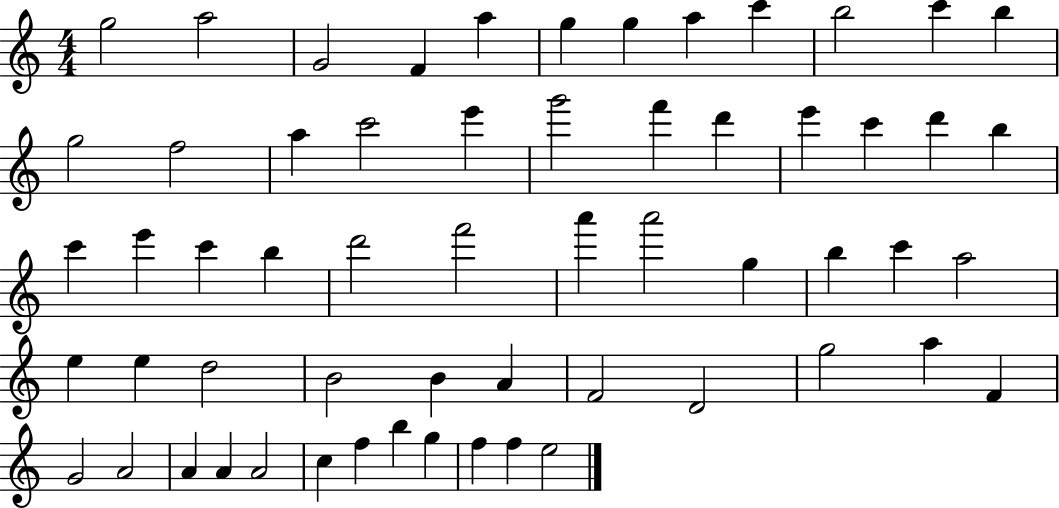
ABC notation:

X:1
T:
M:4/4
L:1/8
K:C
g4 a4 | G4 F2 a2 | g2 g2 a2 c'2 | b4 c'2 b2 |
g4 f4 | a2 c'4 e'2 | g'4 f'2 d'2 | e'2 c'2 d'2 b2 |
c'2 e'2 c'2 b2 | d'4 f'4 | a'2 a'4 g2 | b2 c'2 a4 |
e2 e2 d4 | B4 B2 A2 | F4 D4 | g4 a2 F2 |
G4 A4 | A2 A2 A4 | c2 f2 b2 g2 | f2 f2 e4 |]